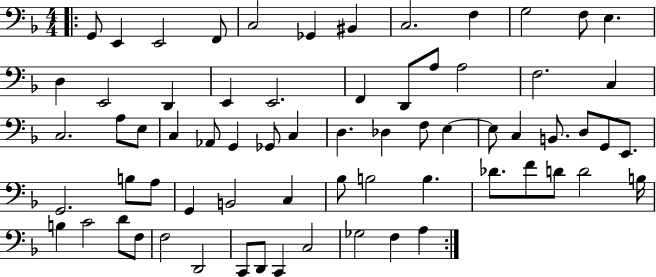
G2/e E2/q E2/h F2/e C3/h Gb2/q B#2/q C3/h. F3/q G3/h F3/e E3/q. D3/q E2/h D2/q E2/q E2/h. F2/q D2/e A3/e A3/h F3/h. C3/q C3/h. A3/e E3/e C3/q Ab2/e G2/q Gb2/e C3/q D3/q. Db3/q F3/e E3/q E3/e C3/q B2/e. D3/e G2/e E2/e. G2/h. B3/e A3/e G2/q B2/h C3/q Bb3/e B3/h B3/q. Db4/e. F4/e D4/e D4/h B3/s B3/q C4/h D4/e F3/e F3/h D2/h C2/e D2/e C2/q C3/h Gb3/h F3/q A3/q